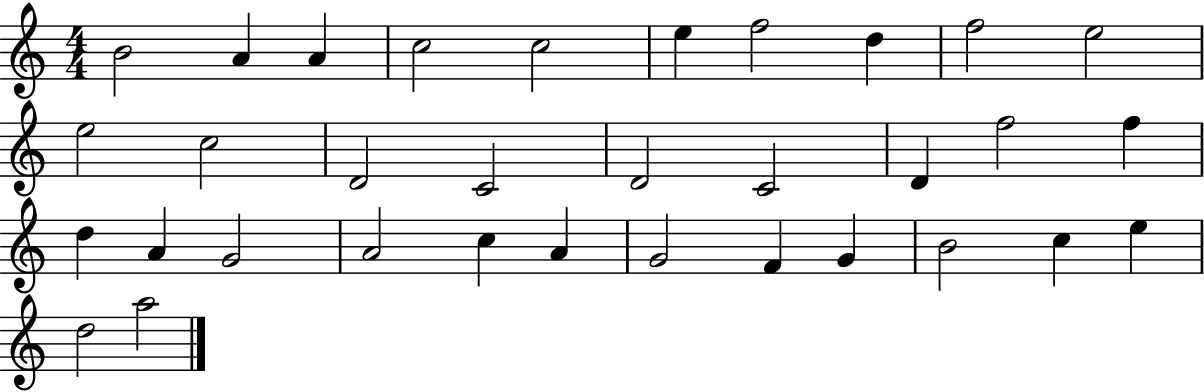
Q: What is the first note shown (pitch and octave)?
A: B4